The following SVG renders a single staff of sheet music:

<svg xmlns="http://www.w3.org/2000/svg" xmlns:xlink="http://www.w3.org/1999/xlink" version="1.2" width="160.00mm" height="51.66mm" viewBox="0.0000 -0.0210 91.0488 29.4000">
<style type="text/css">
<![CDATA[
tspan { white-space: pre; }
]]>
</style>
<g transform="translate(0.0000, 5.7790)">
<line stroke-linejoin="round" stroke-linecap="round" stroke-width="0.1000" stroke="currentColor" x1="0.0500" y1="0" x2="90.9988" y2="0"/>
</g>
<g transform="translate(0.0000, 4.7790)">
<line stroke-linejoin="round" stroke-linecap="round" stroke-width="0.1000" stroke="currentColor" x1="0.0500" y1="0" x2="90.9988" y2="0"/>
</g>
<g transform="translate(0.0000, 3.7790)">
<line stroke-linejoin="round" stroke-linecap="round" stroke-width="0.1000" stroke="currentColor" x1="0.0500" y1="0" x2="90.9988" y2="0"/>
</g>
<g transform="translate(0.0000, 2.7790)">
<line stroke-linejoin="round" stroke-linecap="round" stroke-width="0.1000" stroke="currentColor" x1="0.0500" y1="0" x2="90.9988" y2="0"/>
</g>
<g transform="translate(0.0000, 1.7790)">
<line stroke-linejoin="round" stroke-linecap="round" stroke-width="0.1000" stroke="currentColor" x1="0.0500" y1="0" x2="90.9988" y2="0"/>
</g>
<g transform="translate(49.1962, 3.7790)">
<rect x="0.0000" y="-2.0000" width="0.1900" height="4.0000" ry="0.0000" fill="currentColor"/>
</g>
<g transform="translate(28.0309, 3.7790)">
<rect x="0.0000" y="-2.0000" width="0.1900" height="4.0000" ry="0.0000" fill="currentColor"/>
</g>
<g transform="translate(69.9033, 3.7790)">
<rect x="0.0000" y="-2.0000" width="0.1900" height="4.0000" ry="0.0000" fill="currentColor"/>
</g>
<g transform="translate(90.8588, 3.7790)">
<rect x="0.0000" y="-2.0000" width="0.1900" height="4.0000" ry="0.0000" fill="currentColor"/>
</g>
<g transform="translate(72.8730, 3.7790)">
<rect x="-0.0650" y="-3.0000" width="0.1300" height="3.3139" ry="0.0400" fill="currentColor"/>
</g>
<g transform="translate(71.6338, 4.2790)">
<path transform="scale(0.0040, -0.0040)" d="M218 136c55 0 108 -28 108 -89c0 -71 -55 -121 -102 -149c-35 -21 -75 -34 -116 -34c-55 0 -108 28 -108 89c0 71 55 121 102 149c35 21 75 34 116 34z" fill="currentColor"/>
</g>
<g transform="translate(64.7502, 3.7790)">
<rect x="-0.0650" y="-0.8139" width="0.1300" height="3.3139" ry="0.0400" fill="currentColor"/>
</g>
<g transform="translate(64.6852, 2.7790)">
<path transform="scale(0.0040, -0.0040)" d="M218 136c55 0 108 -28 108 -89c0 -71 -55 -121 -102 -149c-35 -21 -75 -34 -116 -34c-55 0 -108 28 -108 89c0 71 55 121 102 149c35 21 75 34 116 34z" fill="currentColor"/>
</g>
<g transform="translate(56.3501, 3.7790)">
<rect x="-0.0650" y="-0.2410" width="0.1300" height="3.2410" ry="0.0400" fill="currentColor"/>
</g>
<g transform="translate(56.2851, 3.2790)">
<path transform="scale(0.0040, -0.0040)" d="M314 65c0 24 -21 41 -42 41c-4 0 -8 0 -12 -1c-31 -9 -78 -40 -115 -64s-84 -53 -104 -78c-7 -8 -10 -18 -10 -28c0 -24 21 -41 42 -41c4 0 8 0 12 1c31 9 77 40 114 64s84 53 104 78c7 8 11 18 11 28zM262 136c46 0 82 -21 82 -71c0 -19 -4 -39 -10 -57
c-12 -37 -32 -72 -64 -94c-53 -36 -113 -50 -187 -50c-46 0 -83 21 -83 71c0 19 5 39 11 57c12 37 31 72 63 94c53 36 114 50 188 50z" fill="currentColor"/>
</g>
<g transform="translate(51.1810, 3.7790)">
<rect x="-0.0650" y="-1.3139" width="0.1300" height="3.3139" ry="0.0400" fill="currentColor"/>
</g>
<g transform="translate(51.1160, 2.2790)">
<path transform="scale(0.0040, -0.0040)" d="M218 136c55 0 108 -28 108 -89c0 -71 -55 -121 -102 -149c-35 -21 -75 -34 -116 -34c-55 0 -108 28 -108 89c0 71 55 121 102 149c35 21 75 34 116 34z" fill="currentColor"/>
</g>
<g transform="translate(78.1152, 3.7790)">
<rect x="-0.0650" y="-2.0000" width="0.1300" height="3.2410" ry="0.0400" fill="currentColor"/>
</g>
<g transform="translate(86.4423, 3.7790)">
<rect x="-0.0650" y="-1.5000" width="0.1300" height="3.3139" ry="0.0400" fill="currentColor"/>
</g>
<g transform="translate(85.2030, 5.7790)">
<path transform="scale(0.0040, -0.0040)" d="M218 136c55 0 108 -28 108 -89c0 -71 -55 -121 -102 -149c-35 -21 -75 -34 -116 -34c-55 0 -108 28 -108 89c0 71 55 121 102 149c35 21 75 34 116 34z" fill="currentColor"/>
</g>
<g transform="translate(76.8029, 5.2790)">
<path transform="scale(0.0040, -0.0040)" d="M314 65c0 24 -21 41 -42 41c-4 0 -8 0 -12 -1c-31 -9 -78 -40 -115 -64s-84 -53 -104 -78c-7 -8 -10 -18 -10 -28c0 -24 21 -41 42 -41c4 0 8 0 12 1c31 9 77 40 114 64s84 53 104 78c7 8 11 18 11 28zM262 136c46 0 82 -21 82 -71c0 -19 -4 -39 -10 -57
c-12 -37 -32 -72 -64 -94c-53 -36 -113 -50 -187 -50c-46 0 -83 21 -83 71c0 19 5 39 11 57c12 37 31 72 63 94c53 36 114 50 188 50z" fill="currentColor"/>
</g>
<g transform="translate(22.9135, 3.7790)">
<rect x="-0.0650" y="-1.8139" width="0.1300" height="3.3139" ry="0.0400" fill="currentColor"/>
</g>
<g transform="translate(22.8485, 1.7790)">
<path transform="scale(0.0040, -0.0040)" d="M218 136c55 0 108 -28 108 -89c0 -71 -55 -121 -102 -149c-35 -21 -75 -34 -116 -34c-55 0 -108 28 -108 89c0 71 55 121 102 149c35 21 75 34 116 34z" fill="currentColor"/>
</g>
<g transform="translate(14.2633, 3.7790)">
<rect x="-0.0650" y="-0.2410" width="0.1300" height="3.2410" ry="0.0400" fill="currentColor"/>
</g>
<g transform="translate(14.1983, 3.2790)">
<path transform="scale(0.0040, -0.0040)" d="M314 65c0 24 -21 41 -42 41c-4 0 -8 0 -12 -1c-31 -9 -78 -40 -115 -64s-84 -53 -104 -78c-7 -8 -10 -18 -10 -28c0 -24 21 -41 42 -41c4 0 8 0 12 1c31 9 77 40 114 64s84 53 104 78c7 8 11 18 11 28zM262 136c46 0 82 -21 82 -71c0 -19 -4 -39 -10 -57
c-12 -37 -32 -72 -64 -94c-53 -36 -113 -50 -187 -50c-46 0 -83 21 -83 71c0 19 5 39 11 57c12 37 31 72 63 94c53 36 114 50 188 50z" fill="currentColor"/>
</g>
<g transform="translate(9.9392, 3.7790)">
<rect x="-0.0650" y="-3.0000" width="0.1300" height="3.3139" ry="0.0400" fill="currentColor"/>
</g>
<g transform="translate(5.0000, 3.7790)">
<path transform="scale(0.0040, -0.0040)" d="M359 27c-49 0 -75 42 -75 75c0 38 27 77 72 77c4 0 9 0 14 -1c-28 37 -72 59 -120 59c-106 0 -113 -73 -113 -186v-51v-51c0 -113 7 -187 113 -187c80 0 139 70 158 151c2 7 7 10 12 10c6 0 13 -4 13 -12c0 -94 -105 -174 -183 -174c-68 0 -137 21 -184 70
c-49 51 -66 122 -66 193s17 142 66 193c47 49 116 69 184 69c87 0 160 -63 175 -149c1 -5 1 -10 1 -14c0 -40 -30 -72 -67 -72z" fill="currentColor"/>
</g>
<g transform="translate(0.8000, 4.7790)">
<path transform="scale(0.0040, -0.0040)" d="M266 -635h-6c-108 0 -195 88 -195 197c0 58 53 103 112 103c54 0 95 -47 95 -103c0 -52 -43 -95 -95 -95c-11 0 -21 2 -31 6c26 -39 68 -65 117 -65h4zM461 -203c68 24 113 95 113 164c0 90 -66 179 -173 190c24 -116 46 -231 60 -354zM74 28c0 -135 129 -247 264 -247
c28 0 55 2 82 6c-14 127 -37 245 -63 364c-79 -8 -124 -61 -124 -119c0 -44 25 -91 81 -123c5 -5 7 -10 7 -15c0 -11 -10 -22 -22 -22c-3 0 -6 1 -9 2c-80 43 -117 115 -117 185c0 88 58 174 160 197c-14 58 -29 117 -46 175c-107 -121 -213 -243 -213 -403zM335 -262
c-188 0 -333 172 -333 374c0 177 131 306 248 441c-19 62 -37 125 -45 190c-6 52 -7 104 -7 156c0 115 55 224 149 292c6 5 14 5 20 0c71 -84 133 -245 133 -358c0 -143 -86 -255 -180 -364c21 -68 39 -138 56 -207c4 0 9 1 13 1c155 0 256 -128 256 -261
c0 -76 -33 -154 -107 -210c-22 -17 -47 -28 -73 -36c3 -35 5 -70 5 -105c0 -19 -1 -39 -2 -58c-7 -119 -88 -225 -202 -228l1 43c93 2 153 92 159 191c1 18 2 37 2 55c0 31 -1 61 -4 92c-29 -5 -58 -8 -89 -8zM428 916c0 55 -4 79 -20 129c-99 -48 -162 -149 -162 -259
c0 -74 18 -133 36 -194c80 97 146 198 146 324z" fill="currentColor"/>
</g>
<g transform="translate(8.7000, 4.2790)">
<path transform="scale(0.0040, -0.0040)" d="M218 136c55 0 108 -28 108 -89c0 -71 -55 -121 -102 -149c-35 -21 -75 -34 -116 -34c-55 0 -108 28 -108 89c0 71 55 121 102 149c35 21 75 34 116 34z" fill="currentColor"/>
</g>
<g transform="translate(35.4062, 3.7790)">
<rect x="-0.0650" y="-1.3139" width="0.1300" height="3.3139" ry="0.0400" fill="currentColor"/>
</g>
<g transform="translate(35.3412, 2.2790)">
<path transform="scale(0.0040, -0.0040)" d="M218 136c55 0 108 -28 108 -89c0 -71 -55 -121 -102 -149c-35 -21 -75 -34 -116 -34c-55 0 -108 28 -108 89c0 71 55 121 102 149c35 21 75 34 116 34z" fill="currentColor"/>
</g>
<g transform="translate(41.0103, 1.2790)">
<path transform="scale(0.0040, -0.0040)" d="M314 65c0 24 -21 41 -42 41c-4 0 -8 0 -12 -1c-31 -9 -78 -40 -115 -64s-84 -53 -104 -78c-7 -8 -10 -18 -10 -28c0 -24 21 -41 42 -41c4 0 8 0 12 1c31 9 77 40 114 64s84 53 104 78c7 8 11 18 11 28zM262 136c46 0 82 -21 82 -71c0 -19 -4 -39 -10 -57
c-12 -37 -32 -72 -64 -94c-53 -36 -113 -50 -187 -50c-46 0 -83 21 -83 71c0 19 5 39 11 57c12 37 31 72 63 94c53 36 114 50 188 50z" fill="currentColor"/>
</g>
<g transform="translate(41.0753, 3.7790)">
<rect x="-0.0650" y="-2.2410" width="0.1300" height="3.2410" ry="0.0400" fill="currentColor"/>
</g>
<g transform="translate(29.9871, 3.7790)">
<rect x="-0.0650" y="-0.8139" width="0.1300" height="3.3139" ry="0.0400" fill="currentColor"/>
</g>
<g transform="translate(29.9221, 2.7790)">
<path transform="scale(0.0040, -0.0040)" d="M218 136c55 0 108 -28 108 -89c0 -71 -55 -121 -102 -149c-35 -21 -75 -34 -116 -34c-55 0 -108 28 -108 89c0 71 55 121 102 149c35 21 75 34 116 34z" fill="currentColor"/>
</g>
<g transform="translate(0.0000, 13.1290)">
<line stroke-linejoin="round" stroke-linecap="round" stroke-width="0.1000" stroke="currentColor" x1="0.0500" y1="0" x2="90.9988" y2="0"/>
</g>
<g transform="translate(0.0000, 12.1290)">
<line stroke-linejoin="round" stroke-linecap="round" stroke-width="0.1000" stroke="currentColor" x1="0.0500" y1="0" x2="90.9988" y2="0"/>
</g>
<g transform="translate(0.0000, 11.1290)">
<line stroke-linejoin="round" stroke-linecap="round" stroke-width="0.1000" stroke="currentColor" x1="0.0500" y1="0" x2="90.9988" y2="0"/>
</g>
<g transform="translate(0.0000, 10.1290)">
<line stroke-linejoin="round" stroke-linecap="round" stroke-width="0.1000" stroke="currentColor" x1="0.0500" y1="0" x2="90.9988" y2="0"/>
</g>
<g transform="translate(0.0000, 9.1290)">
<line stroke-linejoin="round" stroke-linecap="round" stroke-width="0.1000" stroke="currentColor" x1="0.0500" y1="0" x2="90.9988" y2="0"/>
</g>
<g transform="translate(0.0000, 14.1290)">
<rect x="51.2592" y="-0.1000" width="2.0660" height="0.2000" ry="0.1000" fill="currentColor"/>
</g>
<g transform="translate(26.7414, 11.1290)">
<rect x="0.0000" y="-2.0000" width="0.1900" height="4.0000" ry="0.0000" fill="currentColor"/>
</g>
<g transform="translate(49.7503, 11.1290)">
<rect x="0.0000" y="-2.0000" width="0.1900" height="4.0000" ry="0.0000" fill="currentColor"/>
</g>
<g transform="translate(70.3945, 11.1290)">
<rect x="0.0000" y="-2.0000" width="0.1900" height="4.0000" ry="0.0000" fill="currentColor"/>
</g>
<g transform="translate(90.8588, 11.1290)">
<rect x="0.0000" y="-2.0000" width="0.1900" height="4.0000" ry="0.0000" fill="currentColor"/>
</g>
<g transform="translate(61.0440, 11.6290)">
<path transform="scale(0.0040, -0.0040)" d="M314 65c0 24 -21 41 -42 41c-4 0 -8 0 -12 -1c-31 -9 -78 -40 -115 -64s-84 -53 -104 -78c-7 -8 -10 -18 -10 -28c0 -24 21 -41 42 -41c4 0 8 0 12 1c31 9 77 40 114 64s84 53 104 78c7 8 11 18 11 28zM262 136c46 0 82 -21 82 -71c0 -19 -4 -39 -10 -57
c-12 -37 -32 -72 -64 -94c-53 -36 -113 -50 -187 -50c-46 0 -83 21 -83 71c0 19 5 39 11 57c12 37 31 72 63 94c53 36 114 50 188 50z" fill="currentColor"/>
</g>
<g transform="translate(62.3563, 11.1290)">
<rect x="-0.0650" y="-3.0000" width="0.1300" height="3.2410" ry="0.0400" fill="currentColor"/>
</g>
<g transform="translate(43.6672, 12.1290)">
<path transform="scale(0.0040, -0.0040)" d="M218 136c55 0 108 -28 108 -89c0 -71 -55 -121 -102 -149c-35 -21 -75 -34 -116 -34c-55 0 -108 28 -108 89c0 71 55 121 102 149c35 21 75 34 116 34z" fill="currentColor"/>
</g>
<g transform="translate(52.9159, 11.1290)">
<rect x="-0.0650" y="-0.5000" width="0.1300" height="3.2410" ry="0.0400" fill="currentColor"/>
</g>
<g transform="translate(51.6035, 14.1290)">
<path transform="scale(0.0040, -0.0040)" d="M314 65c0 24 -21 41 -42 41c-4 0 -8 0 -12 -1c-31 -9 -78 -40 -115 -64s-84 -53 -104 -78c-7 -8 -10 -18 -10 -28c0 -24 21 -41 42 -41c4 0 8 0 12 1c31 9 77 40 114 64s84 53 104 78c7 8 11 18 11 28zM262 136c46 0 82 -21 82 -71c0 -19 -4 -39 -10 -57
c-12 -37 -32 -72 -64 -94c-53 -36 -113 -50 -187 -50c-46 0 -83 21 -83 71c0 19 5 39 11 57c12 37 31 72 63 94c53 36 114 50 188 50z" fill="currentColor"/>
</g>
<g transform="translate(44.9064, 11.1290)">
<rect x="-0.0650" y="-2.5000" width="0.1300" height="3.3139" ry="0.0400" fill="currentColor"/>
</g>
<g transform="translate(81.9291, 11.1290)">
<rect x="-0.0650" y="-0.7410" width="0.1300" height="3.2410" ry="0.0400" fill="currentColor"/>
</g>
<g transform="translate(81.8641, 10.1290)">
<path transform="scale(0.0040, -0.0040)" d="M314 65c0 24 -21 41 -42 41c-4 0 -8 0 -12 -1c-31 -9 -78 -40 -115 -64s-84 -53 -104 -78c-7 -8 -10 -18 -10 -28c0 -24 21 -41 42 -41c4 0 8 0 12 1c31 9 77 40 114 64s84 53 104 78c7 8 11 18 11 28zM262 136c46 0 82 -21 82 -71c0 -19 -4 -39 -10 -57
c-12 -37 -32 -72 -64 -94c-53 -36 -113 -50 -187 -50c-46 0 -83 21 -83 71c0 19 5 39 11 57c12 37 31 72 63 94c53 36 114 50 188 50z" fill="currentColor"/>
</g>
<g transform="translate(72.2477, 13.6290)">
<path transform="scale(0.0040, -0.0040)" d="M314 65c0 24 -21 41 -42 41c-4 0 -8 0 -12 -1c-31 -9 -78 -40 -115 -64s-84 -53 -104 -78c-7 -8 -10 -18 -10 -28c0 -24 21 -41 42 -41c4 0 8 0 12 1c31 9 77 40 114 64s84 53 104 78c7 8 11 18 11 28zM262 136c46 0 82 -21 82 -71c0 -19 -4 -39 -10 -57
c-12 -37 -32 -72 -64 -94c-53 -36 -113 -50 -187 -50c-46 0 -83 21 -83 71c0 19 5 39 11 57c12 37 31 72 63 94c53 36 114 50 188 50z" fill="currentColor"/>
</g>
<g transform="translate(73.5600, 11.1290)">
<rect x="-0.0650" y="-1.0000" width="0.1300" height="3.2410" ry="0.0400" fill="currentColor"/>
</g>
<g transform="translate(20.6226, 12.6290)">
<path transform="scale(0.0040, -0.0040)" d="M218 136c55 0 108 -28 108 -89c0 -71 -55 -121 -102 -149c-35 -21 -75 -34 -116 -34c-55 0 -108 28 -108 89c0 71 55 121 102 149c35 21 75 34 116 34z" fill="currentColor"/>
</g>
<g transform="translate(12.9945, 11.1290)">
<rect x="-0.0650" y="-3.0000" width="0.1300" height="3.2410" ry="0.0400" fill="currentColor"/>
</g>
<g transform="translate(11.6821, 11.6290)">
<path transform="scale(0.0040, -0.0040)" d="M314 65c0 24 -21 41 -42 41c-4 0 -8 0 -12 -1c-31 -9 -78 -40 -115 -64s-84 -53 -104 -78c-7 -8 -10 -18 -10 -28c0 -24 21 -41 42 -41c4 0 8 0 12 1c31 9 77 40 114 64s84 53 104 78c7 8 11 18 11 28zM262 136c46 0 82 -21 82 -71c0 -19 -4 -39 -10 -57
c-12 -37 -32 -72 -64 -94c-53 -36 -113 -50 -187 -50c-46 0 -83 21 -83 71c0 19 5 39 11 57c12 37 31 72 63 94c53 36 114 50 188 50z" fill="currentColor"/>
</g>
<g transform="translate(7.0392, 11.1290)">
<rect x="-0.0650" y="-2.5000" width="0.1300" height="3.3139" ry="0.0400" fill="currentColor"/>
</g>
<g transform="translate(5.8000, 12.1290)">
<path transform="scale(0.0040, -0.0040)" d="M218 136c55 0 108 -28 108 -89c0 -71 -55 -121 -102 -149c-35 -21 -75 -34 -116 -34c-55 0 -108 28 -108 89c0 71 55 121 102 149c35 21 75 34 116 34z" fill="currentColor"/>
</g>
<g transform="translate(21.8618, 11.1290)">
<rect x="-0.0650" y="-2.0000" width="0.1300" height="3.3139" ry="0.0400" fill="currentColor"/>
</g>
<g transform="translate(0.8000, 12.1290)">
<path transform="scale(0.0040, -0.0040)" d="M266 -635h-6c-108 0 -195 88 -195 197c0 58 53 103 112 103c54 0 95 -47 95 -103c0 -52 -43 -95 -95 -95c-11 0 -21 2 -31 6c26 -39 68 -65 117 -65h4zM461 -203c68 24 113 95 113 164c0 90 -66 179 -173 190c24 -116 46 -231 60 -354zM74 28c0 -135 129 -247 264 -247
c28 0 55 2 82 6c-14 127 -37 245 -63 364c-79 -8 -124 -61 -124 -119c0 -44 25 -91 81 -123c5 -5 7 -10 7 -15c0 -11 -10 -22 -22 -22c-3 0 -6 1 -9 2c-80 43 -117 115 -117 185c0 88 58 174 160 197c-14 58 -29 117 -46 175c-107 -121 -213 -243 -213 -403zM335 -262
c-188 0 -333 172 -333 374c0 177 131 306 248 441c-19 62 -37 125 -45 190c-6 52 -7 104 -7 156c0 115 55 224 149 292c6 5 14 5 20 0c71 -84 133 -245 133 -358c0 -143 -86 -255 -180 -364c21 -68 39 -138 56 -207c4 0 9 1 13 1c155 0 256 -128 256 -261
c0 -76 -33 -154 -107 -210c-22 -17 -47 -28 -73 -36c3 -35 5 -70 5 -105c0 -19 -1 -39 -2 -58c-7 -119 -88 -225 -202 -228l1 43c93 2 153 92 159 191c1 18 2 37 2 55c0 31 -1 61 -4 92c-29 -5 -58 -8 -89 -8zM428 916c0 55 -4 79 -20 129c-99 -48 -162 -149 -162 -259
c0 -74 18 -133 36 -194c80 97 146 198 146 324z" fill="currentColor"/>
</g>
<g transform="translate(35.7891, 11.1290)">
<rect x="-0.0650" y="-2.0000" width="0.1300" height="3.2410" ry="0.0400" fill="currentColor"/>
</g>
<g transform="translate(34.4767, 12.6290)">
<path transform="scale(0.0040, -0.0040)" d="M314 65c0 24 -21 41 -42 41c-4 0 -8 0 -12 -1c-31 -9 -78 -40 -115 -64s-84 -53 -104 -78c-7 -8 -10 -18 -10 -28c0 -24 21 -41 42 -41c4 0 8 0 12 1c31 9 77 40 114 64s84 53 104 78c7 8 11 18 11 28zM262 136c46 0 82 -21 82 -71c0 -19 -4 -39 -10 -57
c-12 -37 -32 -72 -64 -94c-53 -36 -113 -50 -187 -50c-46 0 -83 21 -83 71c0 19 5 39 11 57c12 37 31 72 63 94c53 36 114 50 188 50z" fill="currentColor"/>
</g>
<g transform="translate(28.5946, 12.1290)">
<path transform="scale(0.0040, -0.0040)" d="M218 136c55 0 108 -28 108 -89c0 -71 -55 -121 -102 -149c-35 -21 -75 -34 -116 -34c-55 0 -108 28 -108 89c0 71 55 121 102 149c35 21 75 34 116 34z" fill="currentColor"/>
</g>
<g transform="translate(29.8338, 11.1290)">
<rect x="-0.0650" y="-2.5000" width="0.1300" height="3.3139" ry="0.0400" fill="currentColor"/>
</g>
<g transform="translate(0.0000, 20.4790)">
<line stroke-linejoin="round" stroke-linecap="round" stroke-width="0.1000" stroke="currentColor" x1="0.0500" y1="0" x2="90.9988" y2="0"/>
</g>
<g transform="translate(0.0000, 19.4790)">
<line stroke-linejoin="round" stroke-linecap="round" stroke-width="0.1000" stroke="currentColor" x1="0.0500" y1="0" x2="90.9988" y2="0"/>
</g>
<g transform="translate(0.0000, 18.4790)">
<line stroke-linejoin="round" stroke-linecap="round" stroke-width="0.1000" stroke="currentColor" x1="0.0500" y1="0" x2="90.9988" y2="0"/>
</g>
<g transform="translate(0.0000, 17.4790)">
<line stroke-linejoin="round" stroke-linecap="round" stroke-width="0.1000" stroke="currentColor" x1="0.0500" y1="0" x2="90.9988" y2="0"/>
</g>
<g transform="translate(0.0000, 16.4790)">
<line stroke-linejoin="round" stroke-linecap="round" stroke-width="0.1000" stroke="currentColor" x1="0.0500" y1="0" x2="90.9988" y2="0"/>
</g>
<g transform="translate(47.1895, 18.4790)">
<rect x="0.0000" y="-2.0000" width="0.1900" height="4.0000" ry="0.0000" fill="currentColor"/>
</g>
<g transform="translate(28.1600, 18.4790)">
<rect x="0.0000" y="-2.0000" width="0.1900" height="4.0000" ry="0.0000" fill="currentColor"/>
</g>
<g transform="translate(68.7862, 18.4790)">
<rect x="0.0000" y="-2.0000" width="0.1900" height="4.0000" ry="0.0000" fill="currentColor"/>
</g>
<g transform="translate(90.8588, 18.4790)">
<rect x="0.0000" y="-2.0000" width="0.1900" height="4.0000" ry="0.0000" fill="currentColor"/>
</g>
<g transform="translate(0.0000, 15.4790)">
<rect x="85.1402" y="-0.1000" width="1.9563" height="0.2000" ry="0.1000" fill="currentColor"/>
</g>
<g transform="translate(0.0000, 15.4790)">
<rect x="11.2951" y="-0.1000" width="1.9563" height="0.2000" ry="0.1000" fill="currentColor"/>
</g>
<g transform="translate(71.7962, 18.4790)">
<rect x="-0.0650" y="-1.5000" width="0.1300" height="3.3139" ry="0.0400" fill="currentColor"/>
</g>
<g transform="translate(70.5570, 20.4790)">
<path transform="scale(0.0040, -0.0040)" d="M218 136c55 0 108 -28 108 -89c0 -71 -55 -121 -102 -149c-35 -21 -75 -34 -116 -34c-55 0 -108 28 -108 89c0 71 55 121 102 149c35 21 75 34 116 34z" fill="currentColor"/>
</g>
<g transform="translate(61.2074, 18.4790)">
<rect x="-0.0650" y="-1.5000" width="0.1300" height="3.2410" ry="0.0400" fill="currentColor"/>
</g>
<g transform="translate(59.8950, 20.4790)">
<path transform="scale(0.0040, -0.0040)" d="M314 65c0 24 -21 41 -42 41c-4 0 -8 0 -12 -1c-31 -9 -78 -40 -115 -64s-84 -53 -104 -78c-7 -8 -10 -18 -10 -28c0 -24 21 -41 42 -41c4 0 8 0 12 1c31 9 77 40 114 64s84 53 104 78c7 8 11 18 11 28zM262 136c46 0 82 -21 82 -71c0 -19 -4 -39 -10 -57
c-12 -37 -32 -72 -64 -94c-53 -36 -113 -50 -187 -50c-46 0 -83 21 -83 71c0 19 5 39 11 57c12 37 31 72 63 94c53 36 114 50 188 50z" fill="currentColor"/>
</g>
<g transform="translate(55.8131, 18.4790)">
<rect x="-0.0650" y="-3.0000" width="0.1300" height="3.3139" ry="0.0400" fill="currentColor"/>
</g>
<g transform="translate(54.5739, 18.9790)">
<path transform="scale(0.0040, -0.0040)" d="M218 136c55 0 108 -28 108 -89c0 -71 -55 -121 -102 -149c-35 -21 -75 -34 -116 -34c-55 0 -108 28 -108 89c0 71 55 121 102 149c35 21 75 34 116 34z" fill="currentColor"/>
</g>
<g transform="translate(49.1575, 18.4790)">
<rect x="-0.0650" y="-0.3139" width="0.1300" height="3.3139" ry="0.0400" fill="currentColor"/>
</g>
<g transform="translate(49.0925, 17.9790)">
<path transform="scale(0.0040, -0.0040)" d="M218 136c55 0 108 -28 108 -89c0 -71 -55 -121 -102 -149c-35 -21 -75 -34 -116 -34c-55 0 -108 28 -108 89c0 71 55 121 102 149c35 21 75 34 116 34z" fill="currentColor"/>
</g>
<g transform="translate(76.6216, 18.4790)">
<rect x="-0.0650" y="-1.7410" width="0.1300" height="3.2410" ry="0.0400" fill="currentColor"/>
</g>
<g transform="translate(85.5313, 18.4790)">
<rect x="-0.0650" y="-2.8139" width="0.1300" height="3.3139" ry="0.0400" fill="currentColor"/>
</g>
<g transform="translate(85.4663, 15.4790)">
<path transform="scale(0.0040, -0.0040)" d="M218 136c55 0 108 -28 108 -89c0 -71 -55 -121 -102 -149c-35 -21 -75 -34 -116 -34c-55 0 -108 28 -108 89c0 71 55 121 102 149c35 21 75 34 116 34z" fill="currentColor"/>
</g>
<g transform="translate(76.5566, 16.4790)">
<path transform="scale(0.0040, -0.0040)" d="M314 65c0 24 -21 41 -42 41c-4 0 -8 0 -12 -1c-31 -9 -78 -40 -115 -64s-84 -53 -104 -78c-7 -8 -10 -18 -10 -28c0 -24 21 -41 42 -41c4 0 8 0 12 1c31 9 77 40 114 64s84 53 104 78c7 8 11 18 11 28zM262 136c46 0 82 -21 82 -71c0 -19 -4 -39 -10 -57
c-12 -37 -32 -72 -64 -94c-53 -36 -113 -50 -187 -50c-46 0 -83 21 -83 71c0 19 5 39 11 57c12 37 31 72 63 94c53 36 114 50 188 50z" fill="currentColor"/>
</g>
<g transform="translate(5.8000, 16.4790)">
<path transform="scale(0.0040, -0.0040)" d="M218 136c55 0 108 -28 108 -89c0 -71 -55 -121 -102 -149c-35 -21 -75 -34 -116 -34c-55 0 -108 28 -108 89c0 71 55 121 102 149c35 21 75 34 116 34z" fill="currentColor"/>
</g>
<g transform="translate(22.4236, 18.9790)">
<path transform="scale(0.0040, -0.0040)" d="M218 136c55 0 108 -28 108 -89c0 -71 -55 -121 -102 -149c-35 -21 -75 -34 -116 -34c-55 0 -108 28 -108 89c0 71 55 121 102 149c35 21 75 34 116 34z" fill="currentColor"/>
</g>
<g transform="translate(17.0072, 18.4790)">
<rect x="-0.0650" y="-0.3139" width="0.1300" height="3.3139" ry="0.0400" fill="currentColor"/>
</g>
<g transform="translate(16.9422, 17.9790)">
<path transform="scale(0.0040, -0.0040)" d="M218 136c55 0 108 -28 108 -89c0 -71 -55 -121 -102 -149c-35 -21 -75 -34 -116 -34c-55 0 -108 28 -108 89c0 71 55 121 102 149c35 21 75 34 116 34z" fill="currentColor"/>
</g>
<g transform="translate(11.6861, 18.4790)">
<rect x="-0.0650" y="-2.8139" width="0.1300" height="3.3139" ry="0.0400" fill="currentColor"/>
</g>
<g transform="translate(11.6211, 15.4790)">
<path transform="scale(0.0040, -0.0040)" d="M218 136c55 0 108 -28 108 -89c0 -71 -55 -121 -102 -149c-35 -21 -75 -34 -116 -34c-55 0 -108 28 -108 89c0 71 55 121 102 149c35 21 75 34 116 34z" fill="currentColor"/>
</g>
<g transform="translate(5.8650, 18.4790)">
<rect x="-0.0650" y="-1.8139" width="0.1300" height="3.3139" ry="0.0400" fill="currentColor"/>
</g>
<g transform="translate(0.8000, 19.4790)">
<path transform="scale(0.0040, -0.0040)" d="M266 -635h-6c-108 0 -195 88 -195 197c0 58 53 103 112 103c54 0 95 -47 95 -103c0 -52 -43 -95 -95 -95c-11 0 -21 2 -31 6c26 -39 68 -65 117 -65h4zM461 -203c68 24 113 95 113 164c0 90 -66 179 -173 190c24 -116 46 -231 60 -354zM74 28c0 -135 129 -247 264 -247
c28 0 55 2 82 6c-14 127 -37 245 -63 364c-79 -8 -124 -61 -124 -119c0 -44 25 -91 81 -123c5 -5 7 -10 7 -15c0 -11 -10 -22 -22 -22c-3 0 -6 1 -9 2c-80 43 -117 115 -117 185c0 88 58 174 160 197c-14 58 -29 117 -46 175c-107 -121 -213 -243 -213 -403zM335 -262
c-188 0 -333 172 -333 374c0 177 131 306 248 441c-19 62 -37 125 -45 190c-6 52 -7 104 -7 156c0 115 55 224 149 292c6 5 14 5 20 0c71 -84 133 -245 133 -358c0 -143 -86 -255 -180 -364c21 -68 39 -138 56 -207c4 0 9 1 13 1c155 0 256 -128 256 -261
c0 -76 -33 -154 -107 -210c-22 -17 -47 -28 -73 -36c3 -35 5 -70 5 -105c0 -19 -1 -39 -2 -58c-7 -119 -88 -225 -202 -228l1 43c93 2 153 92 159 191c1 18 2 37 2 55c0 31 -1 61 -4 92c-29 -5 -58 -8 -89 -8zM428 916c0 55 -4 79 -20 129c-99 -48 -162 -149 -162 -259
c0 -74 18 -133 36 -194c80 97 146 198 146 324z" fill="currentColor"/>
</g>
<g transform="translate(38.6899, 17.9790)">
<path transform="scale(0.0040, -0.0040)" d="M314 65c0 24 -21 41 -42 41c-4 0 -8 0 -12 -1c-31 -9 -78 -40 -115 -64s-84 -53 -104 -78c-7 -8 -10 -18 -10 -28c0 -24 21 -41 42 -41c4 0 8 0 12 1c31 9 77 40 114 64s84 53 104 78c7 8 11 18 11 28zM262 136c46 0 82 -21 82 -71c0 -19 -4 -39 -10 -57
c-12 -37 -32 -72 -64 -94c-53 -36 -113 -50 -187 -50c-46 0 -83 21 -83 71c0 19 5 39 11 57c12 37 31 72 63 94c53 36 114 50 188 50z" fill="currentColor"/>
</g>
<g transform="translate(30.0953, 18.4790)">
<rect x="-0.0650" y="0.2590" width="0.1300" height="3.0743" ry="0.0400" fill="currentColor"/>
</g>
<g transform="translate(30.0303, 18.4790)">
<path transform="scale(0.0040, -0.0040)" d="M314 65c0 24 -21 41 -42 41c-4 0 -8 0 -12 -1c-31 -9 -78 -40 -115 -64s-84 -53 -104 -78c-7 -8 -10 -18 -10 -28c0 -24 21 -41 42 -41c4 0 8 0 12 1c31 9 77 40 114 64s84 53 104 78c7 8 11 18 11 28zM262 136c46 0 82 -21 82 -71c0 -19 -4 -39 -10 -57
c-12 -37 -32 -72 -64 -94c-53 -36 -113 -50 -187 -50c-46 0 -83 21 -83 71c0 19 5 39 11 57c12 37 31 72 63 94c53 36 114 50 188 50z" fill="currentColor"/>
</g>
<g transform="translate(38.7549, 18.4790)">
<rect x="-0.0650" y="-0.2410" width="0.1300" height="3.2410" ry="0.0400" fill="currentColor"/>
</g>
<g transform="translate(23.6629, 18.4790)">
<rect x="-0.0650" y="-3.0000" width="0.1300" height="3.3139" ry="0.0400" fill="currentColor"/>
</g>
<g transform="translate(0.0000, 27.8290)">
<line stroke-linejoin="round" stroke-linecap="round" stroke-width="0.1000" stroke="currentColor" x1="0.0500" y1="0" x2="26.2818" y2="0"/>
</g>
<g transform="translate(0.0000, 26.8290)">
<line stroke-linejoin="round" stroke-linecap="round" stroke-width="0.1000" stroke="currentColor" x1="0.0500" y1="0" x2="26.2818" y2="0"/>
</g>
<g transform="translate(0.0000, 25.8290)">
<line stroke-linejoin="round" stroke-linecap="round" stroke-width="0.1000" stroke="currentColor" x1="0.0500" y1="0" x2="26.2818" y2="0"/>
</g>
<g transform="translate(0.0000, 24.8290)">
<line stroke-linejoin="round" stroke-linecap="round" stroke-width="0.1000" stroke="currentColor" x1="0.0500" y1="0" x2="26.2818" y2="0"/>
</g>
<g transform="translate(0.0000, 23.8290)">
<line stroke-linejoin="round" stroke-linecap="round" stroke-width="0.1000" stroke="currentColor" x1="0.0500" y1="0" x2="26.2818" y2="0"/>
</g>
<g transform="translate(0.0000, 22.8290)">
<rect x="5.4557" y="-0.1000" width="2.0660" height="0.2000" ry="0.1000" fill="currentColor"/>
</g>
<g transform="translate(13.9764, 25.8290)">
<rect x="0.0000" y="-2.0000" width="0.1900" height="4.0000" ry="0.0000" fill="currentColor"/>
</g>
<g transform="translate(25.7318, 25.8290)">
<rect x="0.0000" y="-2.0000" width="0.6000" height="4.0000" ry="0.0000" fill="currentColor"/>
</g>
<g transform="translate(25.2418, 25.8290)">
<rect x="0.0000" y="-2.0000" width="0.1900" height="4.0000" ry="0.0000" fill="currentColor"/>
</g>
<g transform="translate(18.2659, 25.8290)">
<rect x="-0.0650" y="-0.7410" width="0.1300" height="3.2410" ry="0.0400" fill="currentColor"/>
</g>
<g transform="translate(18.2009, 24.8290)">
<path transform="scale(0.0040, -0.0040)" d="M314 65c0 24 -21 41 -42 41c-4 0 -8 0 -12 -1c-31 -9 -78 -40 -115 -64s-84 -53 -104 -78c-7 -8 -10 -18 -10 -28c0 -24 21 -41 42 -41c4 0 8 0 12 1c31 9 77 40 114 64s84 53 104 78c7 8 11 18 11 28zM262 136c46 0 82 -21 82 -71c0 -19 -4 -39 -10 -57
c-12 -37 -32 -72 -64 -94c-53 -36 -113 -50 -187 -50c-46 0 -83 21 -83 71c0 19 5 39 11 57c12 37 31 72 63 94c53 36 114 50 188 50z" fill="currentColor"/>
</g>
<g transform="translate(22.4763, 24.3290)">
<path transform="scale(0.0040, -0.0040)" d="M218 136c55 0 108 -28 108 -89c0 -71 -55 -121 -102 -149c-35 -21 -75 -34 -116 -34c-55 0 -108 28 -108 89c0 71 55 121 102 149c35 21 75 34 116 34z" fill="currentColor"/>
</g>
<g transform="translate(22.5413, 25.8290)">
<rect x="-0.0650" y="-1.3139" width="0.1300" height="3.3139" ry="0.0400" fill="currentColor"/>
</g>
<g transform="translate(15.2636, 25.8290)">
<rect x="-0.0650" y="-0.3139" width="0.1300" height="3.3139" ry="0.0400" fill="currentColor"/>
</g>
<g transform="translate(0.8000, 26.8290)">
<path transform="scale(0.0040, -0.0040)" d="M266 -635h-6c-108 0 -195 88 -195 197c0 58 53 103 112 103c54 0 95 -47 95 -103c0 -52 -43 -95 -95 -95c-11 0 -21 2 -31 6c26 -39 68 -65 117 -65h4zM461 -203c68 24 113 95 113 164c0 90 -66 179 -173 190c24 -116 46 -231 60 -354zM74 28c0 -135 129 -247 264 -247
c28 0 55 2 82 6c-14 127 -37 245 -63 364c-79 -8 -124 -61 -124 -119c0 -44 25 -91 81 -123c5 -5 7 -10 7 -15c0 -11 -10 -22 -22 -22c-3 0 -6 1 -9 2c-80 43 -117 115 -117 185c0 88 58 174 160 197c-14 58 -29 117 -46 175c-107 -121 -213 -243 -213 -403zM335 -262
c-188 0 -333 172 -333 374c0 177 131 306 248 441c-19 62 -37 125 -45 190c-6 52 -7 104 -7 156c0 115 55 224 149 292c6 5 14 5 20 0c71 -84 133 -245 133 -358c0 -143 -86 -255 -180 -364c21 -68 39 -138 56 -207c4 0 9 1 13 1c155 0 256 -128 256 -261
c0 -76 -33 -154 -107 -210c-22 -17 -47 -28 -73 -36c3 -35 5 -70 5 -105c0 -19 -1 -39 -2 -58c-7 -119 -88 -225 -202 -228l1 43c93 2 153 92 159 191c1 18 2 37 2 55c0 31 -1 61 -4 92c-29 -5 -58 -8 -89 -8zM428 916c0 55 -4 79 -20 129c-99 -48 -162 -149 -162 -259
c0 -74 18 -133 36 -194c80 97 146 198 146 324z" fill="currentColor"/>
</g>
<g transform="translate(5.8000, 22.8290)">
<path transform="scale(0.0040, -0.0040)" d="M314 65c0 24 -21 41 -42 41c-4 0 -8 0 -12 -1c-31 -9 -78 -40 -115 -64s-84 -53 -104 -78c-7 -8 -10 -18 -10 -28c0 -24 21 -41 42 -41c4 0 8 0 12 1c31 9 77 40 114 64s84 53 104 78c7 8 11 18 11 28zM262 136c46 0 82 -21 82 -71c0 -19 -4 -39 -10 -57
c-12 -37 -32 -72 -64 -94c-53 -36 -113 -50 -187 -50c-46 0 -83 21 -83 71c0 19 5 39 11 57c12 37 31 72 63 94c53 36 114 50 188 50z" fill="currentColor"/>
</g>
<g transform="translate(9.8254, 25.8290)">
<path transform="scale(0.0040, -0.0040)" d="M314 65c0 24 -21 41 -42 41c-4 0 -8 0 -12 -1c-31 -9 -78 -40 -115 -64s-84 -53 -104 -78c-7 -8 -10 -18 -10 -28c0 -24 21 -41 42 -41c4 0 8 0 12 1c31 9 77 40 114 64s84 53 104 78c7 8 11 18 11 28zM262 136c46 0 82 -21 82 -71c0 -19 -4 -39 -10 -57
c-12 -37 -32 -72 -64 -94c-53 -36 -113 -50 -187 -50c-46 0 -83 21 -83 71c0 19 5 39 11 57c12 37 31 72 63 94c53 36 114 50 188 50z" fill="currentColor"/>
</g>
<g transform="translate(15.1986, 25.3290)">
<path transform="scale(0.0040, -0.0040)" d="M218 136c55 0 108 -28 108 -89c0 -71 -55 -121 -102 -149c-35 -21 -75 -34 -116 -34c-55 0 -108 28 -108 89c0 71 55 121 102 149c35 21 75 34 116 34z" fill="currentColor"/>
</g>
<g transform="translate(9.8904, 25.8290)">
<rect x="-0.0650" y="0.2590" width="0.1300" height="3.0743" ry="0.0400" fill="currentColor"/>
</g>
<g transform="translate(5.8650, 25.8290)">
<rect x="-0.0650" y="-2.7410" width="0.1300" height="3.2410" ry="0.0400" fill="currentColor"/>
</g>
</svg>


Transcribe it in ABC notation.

X:1
T:
M:C
L:1/8
K:C
A2 c4 f2 | d2 e2 g4 | e2 c4 d2 | A2 F4 E2 |
G2 A4 F2 | G2 F4 G2 | C4 A4 | D4 d4 |
f2 a2 c2 A2 | B4 c4 | c2 A2 E4 | E2 f4 a2 |
a4 B4 | c2 d4 e2 |]